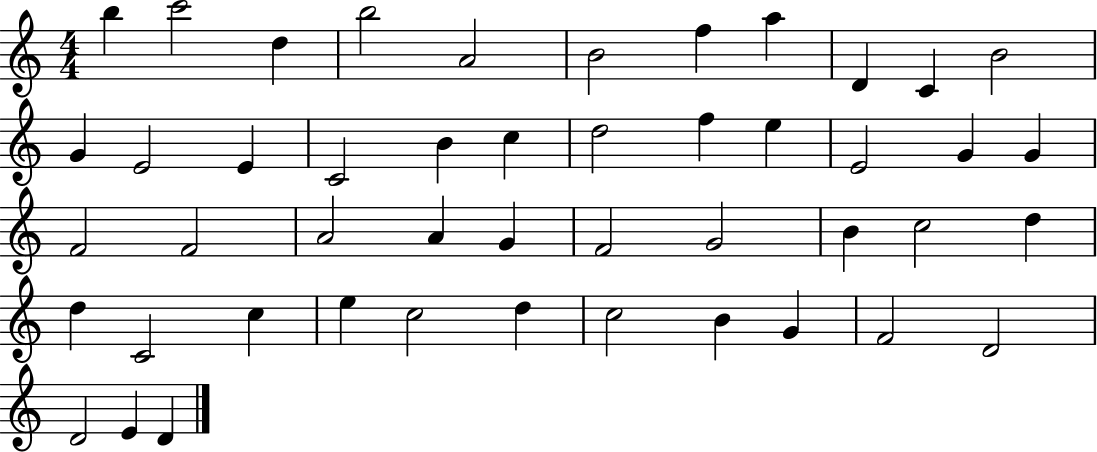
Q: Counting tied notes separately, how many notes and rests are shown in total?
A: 47